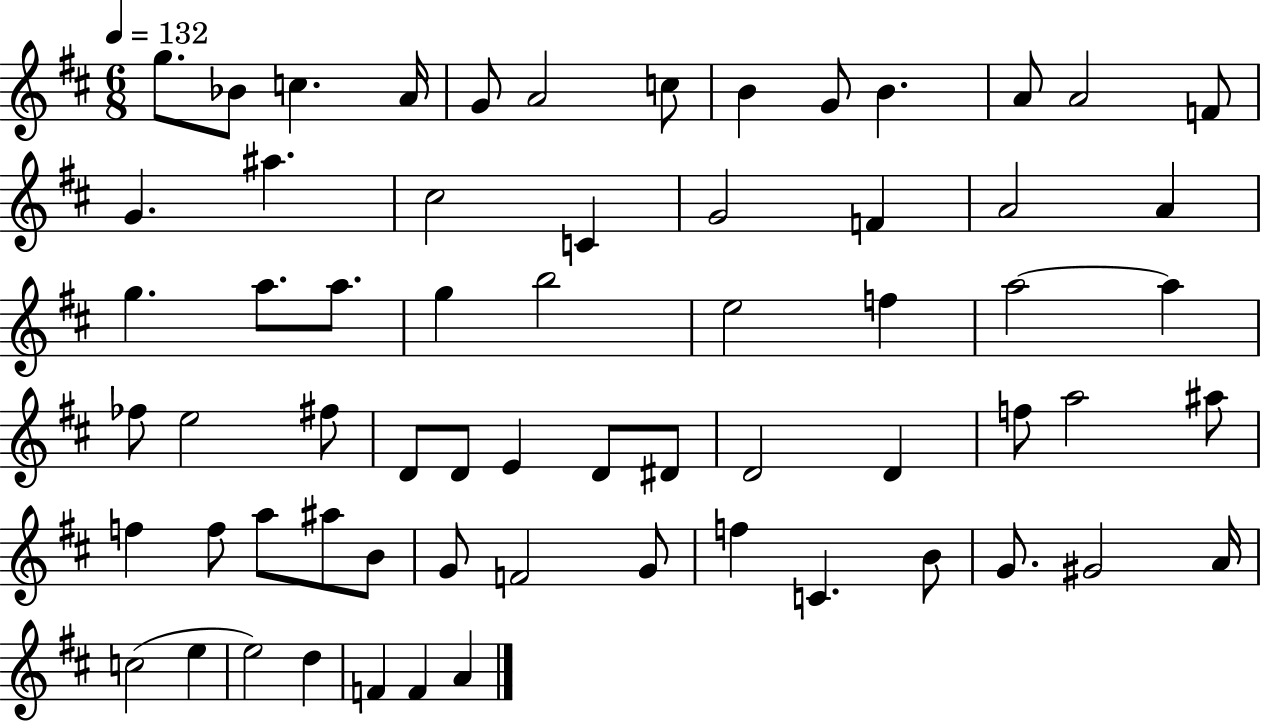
G5/e. Bb4/e C5/q. A4/s G4/e A4/h C5/e B4/q G4/e B4/q. A4/e A4/h F4/e G4/q. A#5/q. C#5/h C4/q G4/h F4/q A4/h A4/q G5/q. A5/e. A5/e. G5/q B5/h E5/h F5/q A5/h A5/q Fb5/e E5/h F#5/e D4/e D4/e E4/q D4/e D#4/e D4/h D4/q F5/e A5/h A#5/e F5/q F5/e A5/e A#5/e B4/e G4/e F4/h G4/e F5/q C4/q. B4/e G4/e. G#4/h A4/s C5/h E5/q E5/h D5/q F4/q F4/q A4/q